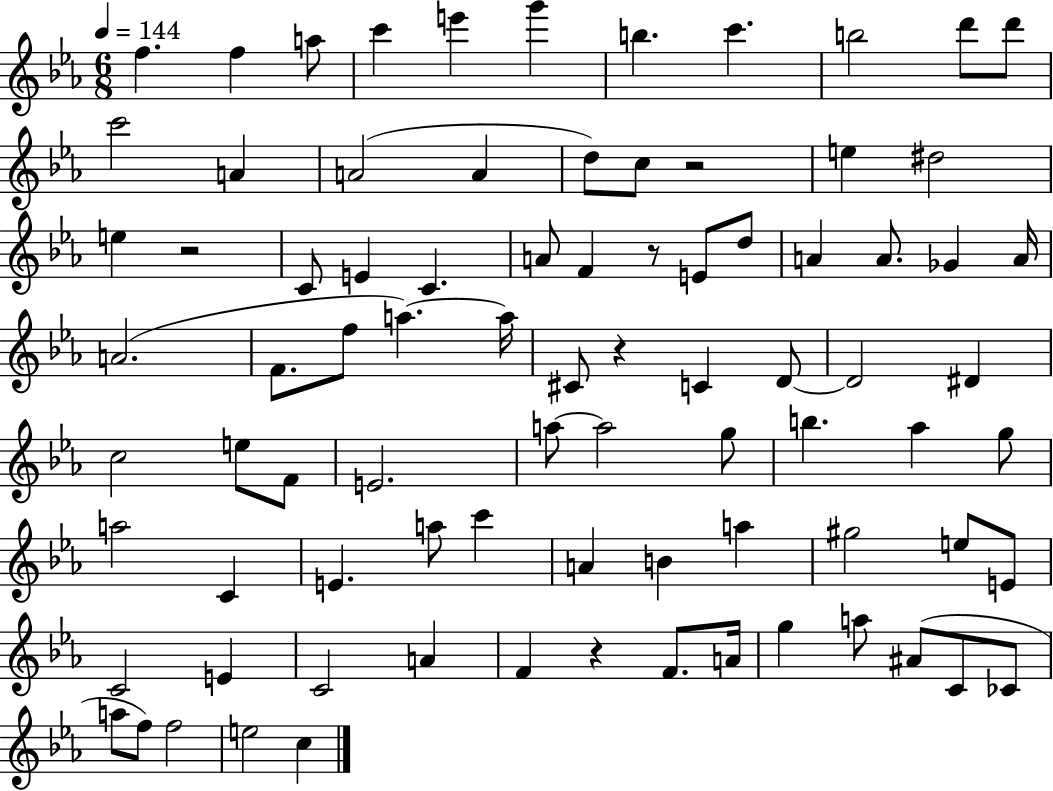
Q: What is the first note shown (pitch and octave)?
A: F5